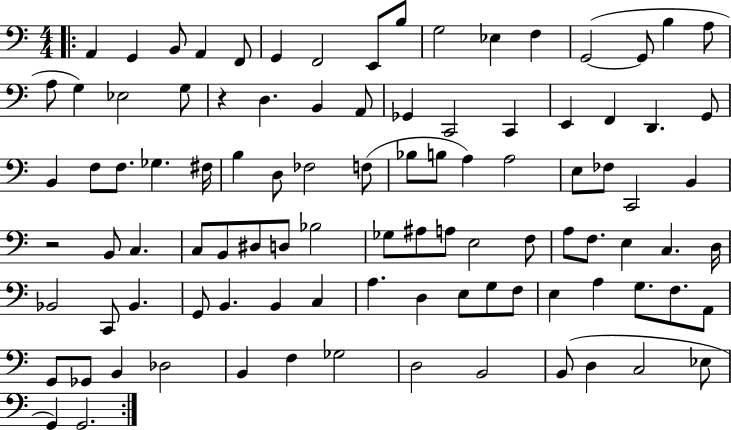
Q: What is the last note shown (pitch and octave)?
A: G2